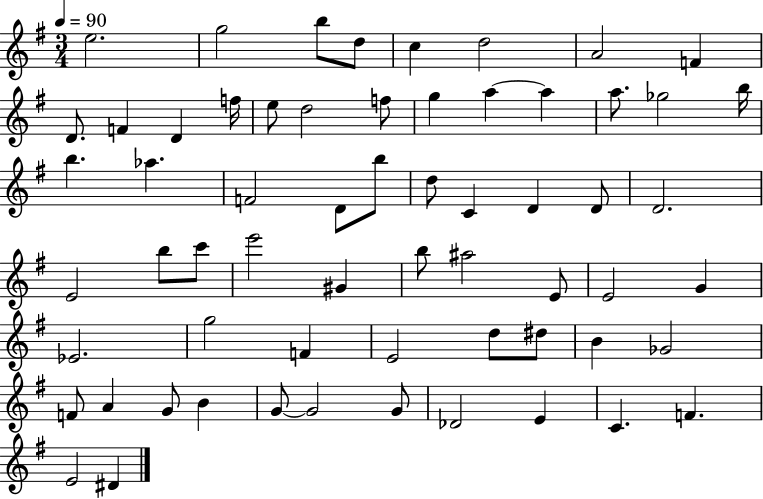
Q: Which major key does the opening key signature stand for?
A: G major